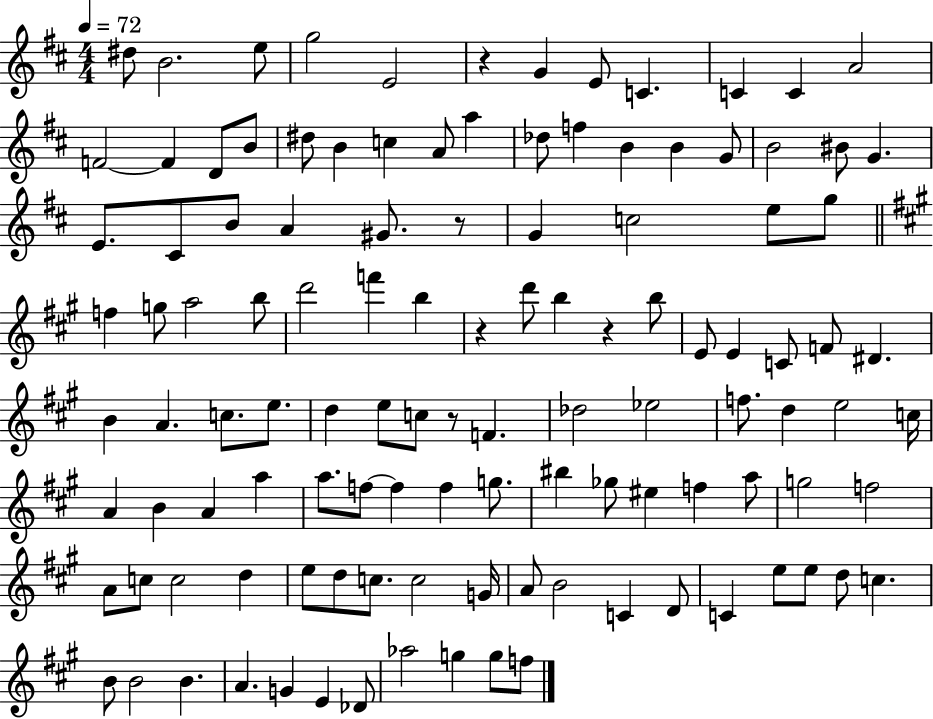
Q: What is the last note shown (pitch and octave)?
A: F5